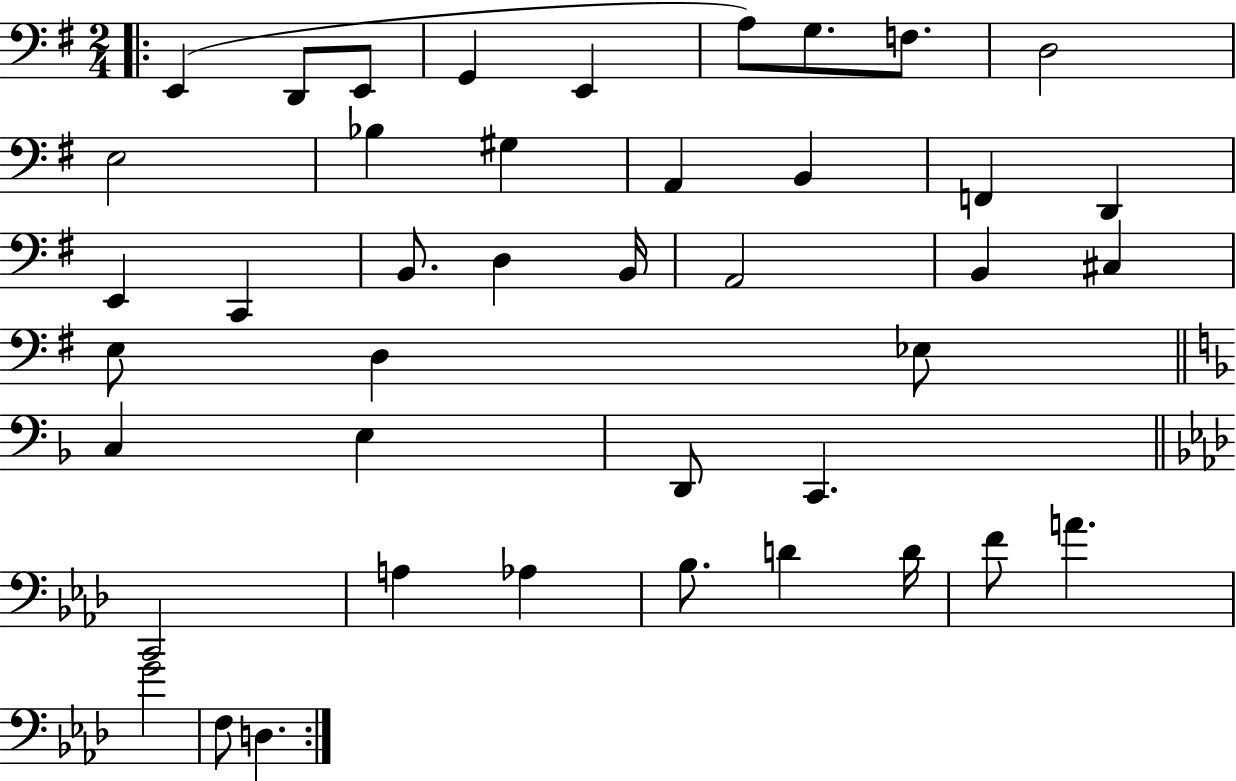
{
  \clef bass
  \numericTimeSignature
  \time 2/4
  \key g \major
  \repeat volta 2 { \bar ".|:" e,4( d,8 e,8 | g,4 e,4 | a8) g8. f8. | d2 | \break e2 | bes4 gis4 | a,4 b,4 | f,4 d,4 | \break e,4 c,4 | b,8. d4 b,16 | a,2 | b,4 cis4 | \break e8 d4 ees8 | \bar "||" \break \key d \minor c4 e4 | d,8 c,4. | \bar "||" \break \key f \minor c,2 | a4 aes4 | bes8. d'4 d'16 | f'8 a'4. | \break g'2 | f8 d4. | }
}